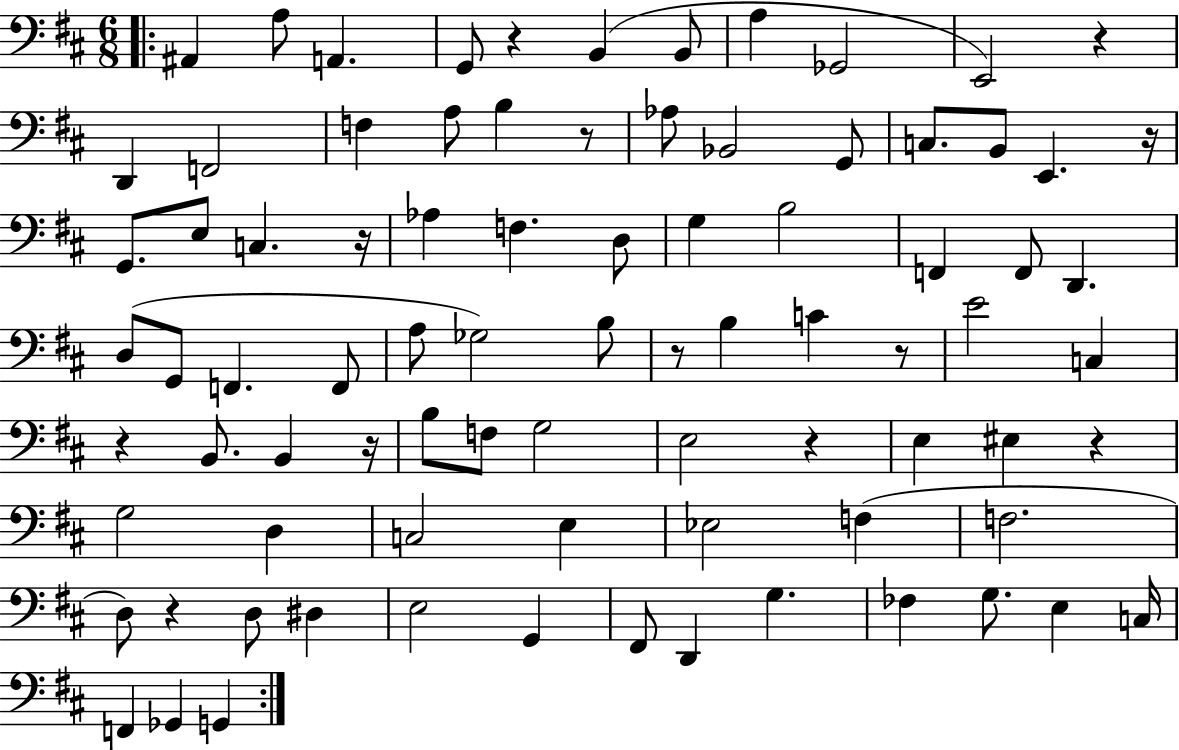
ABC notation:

X:1
T:
M:6/8
L:1/8
K:D clef=bass
|: ^A,,2 =A, =A,,3 | G,, z2 (B,,2 B,, | A,2 _G,,4 | E,,4) z2 |
D,,2 =F,,4 | =F,2 A, B,2 z | _A, _B,,4 G,, | =C,3/2 B,, E,,3 z/2 |
G,,3/2 E, =C,3 z/2 | _A,2 =F,3 D, | G,2 B,4 | =F,,2 =F,, D,,3 |
(D, G,, =F,,3 =F,, | A, _G,4) B, | z B,2 =C2 z | E4 =C,2 |
z2 B,,3/2 B,,2 z/2 | B, =F, G,4 | E,4 z2 | E,2 ^E,2 z2 |
G,4 D,2 | =C,4 E,2 | _E,4 (=F,2 | =F,6 |
D,) z2 D, ^D,2 | E,4 G,,2 | F,, D,,2 G,3 | _F,2 G,3/2 E,2 =C,/2 |
=F,,2 _G,,2 =G,,2 :|